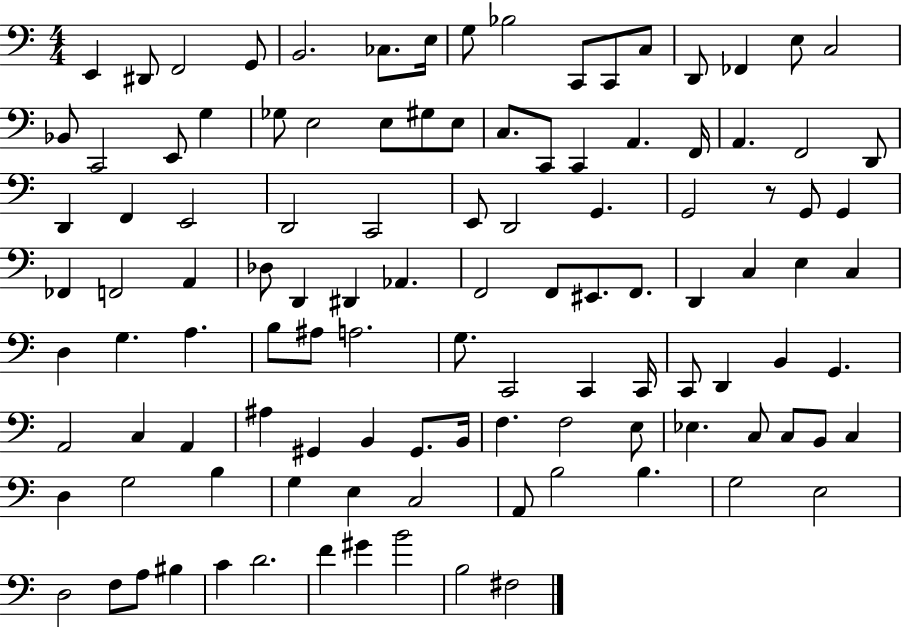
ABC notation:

X:1
T:
M:4/4
L:1/8
K:C clef=bass
E,,2 ^D,, F,,4 G,, | B,,6 _C,3/2 E,/2 | G, _B,4 C,, C,, C, | D,, _F,,2 E, C,4 |
_B,, C,,4 E,, G,2 | _G, E,4 E, ^G, E, | C,3/2 C,, C,,2 A,,3 F,,/2 | A,,3 F,,4 D,, |
D,,2 F,,2 E,,4 | D,,4 C,,4 | E,, D,,4 G,,3 | G,,4 z G,, G,,2 |
_F,,2 =F,,4 A,,2 | _D, =D,,2 ^D,,2 _A,,3 | F,,4 F,, ^E,,3/2 F,,3/2 | D,,2 C,2 E,2 C,2 |
D,2 G,3 A,3 | B, ^A, =A,6 | G,3/2 C,,4 C,,2 C,,/2 | C,, D,,2 B,,2 G,,3 |
A,,4 C,2 A,,2 | ^A,2 ^G,,2 B,,2 ^G,,3/2 B,,/2 | F,3 F,4 E, | _E,3 C, C, B,, C,2 |
D,2 G,4 B,2 | G,2 E,2 C,4 | A,, B,4 B,3 | G,4 E,4 |
D,4 F, A, ^B,2 | C2 D6 | F2 ^G2 B4 | B,4 ^F,4 |]